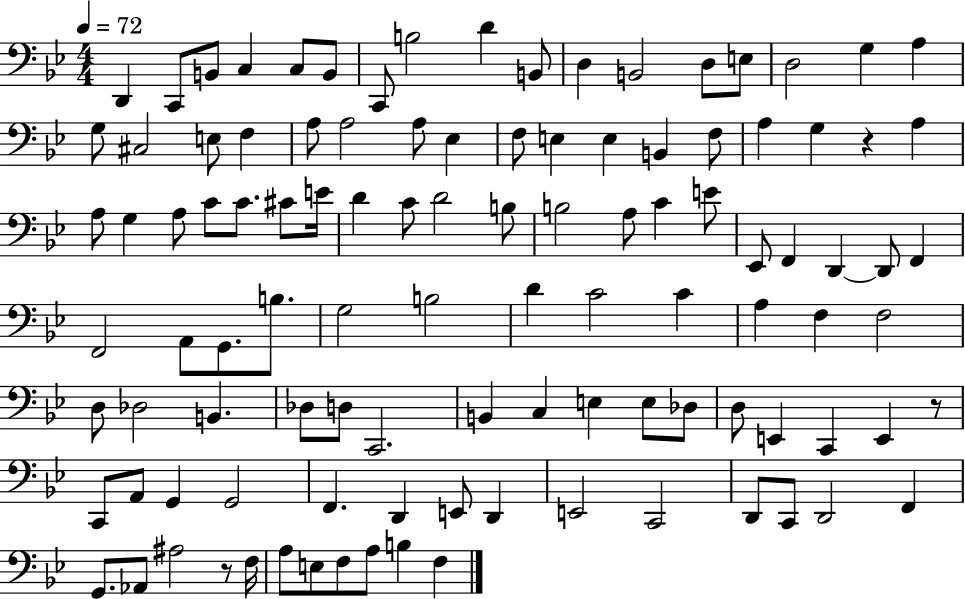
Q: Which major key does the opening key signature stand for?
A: Bb major